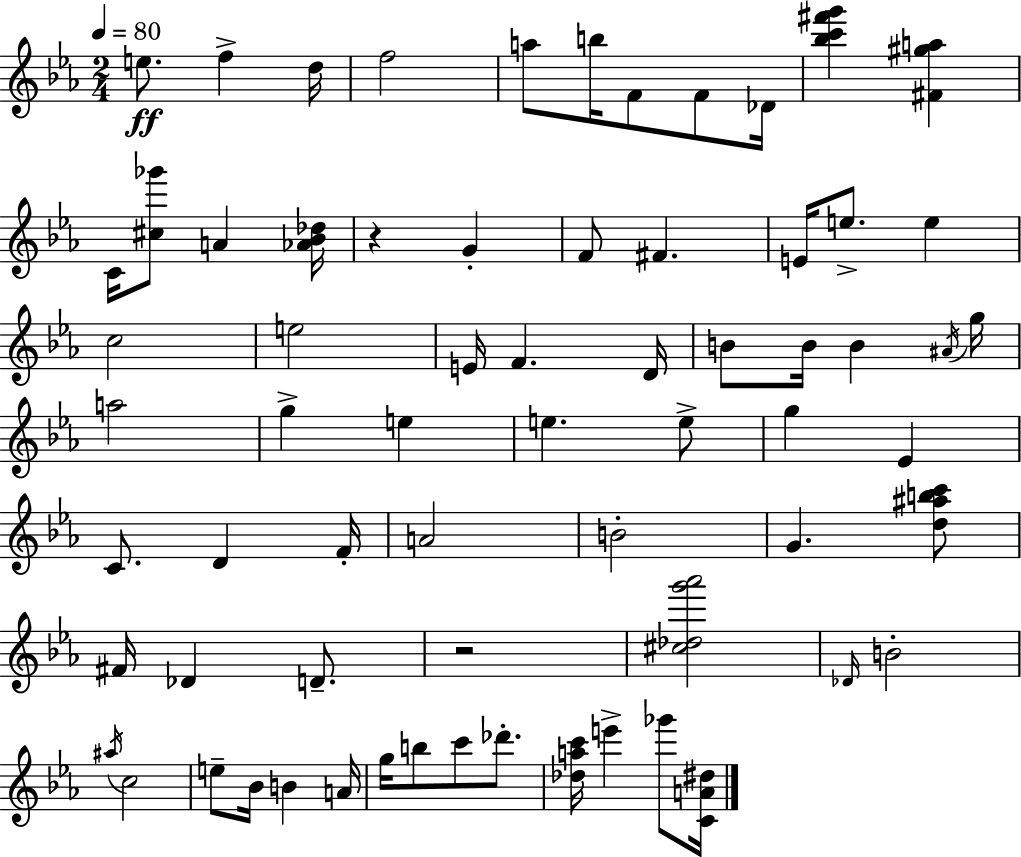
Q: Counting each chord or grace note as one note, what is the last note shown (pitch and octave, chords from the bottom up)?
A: [C4,A4,D#5]